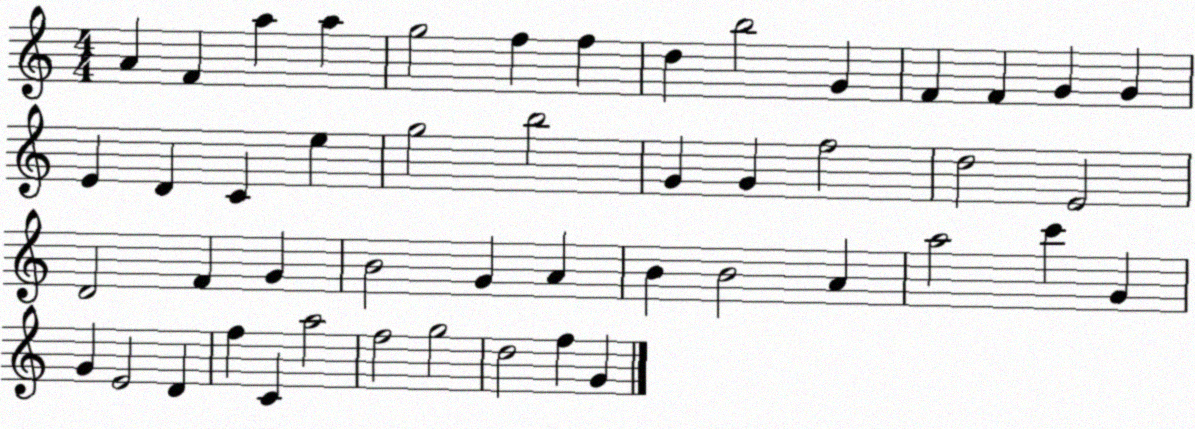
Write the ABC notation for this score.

X:1
T:
M:4/4
L:1/8
K:C
A2 F2 a2 a2 | g4 f2 f2 | d2 b4 G2 | F2 F2 G2 G2 |
E2 D2 C2 e2 | g4 b4 | G2 G2 f4 | d4 E4 |
D4 F2 G2 | B4 G2 A2 | B2 B4 A2 | a4 c'2 G2 |
G2 E4 D2 | f2 C2 a4 | f4 g4 | d4 f2 G2 |]